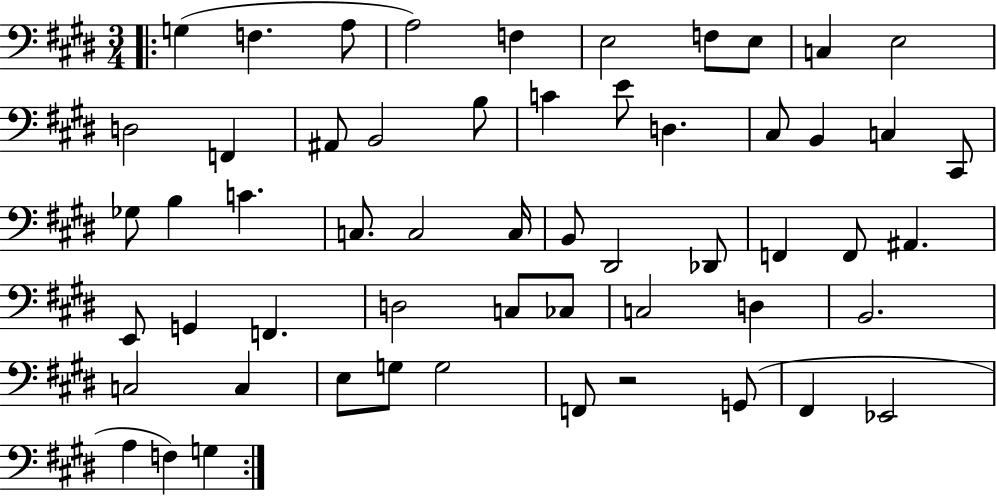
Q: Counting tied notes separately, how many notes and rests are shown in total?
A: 56